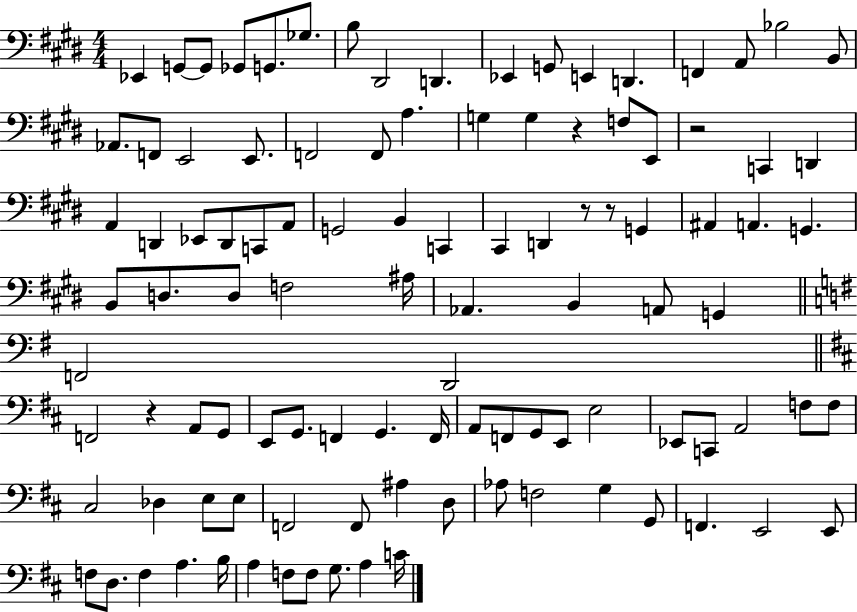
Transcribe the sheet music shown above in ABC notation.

X:1
T:
M:4/4
L:1/8
K:E clef=bass
_E,,2 =G,,- =G,, _G,, =G,,3/2 _G,3/2 | B, D,,4 =D,,3 | _E,,2 =G,, =E,,2 =D,,3 | =F,,2 A,, _B,4 =B,, |
_A,,3/2 =F,, E,,4 E,,3/2 | =F,,4 =F,, A,3 | =G,2 =G,2 z2 =F, E,, | z4 =C,,2 =D,,2 |
A,,2 =D,,2 _E,, =D,, =C,, A,, | =G,,4 B,,2 =C,,2 | C,,2 =D,,2 z z =G,,2 | ^A,,2 =A,,3 =G,,3 |
B,, =D,3/2 =D, =F,4 ^A,/2 | _A,,3 B,,2 =A,, =G,,2 ||
K:Em clef=bass
=F,,4 D,,4 ||
K:Bm clef=bass
=F,,4 z2 A,, G,, | E,, G,,3/2 =F,,2 G,,3 =F,,/2 | A,, =F,, G,, E,, E,4 | _E,, =C,, A,,4 =F, =F, |
C,4 _D,2 E, E, | =F,,4 =F,, ^A,2 D, | _A, =F,4 G,2 G,, | =F,,3 E,,4 E,, |
=F, D,3/2 =F,2 A,3 B,/2 | A,2 =F, =F, G,3/2 A,2 =C/2 |]